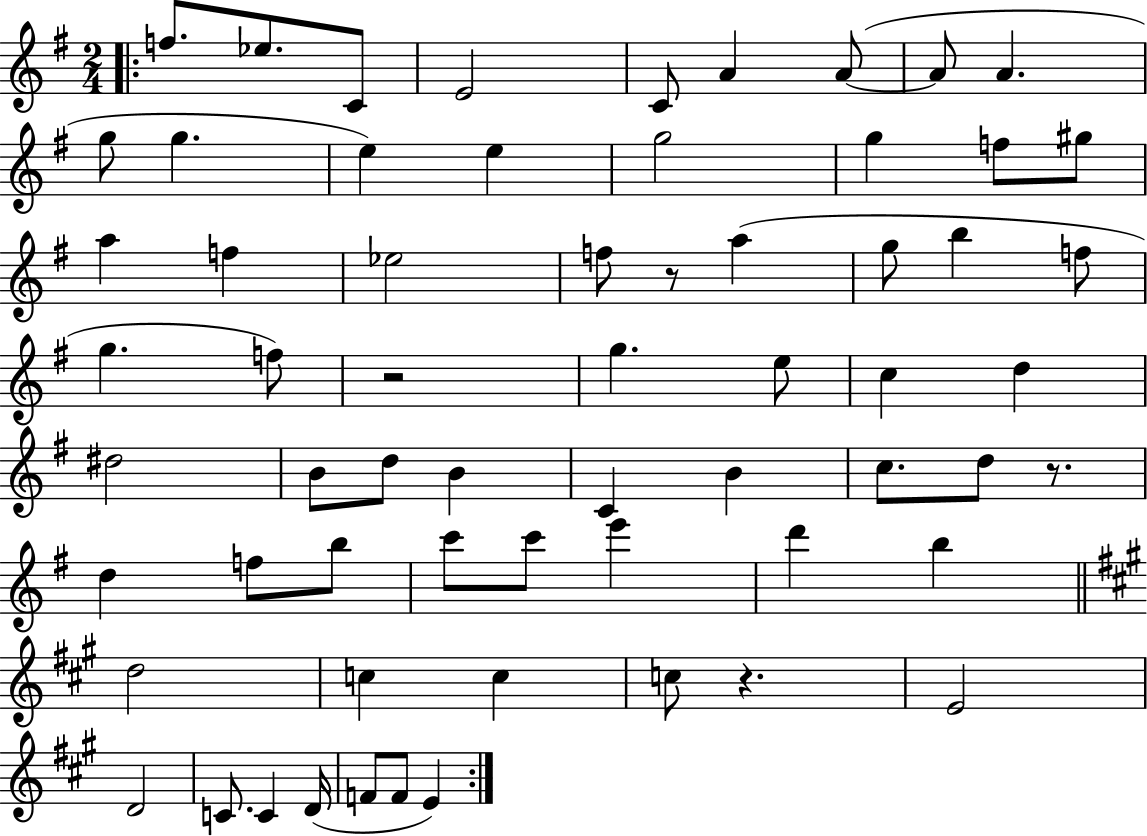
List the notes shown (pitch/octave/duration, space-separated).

F5/e. Eb5/e. C4/e E4/h C4/e A4/q A4/e A4/e A4/q. G5/e G5/q. E5/q E5/q G5/h G5/q F5/e G#5/e A5/q F5/q Eb5/h F5/e R/e A5/q G5/e B5/q F5/e G5/q. F5/e R/h G5/q. E5/e C5/q D5/q D#5/h B4/e D5/e B4/q C4/q B4/q C5/e. D5/e R/e. D5/q F5/e B5/e C6/e C6/e E6/q D6/q B5/q D5/h C5/q C5/q C5/e R/q. E4/h D4/h C4/e. C4/q D4/s F4/e F4/e E4/q